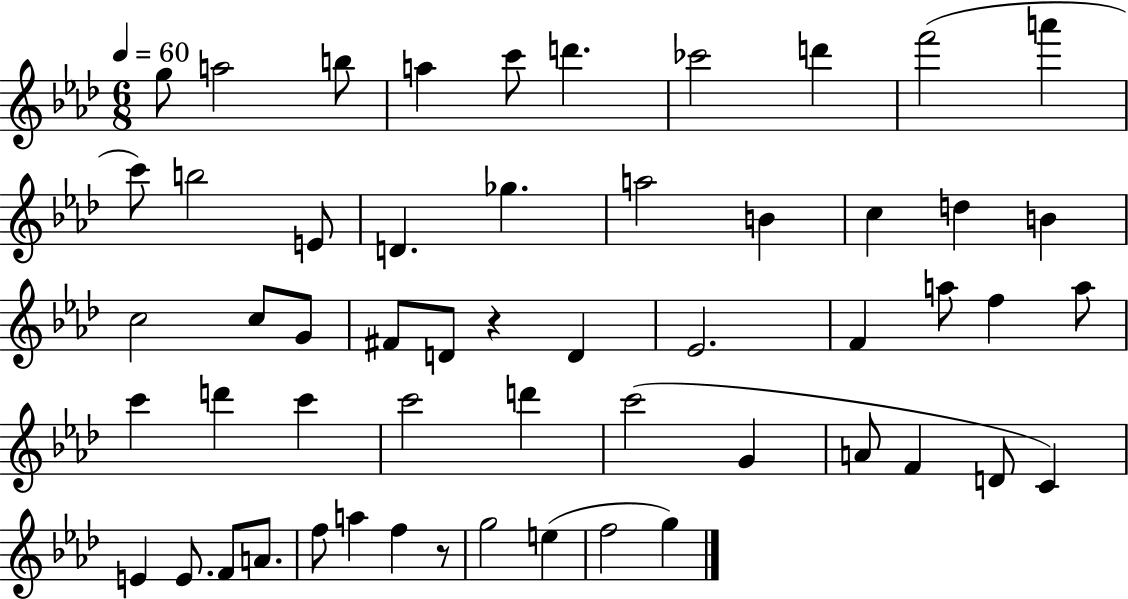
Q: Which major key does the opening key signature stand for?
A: Ab major